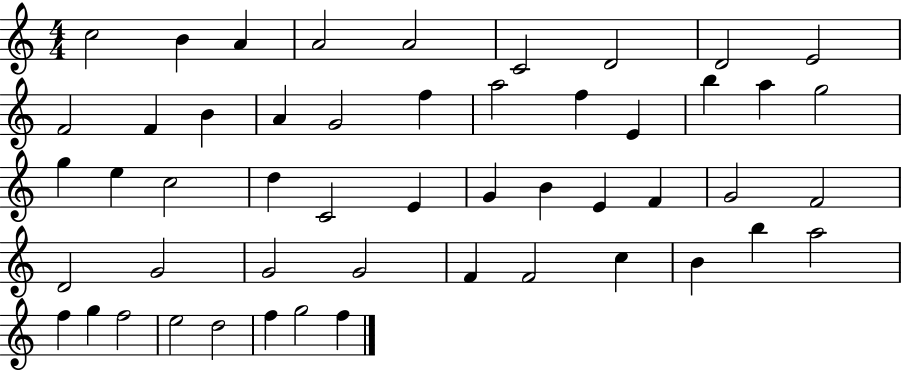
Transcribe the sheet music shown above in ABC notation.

X:1
T:
M:4/4
L:1/8
K:C
c4 B2 A2 | A4 A4 | C4 D4 | D4 E4 |
F4 F2 B2 | A2 G4 f2 | a4 f2 E2 | b2 a2 g4 |
g2 e2 c4 | d2 C4 E2 | G2 B2 E2 F2 | G4 F4 |
D4 G4 | G4 G4 | F2 F4 c2 | B2 b2 a4 |
f2 g2 f4 | e4 d4 | f2 g4 f2 |]